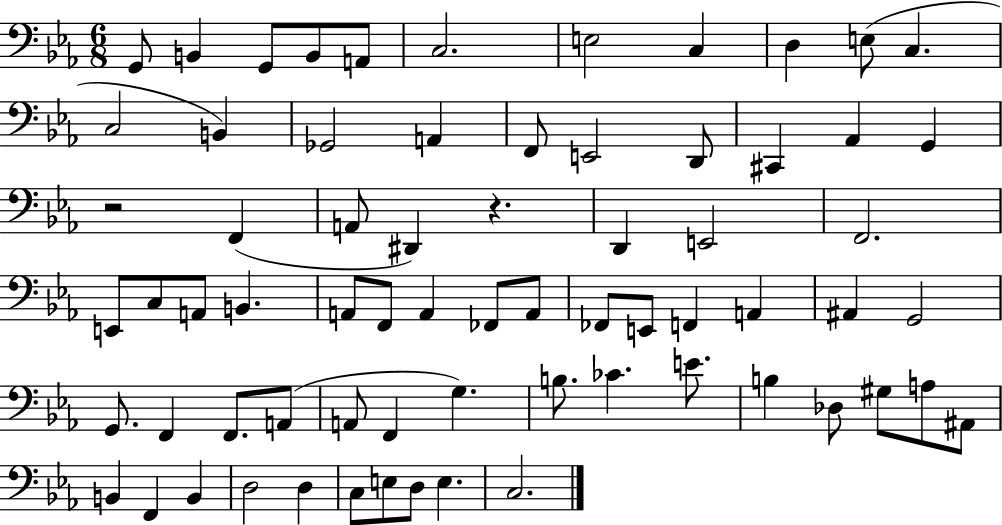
G2/e B2/q G2/e B2/e A2/e C3/h. E3/h C3/q D3/q E3/e C3/q. C3/h B2/q Gb2/h A2/q F2/e E2/h D2/e C#2/q Ab2/q G2/q R/h F2/q A2/e D#2/q R/q. D2/q E2/h F2/h. E2/e C3/e A2/e B2/q. A2/e F2/e A2/q Fb2/e A2/e Fb2/e E2/e F2/q A2/q A#2/q G2/h G2/e. F2/q F2/e. A2/e A2/e F2/q G3/q. B3/e. Cb4/q. E4/e. B3/q Db3/e G#3/e A3/e A#2/e B2/q F2/q B2/q D3/h D3/q C3/e E3/e D3/e E3/q. C3/h.